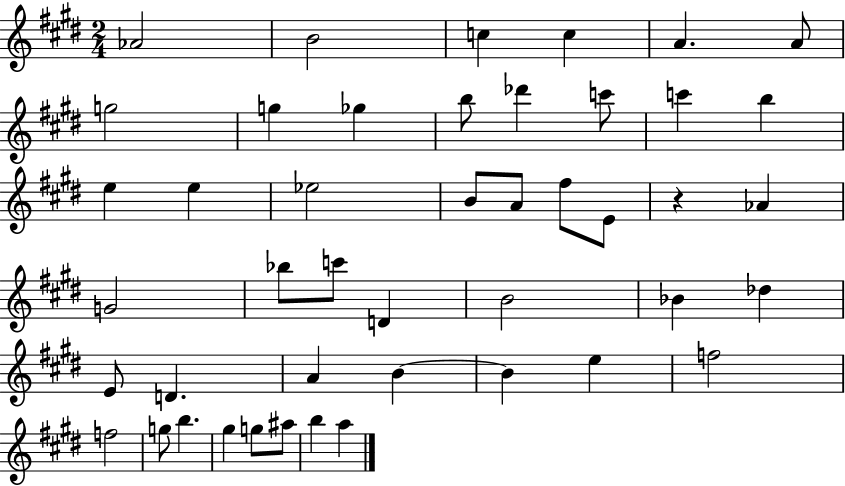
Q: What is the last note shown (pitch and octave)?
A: A5